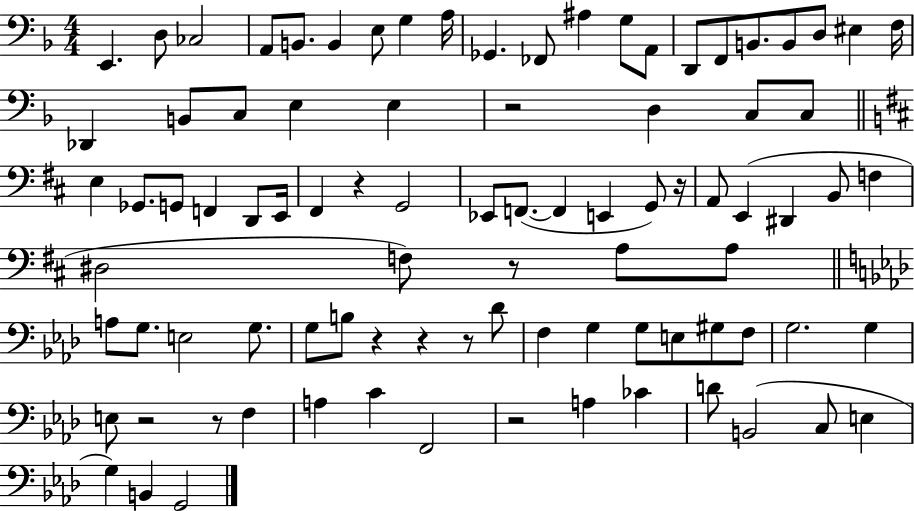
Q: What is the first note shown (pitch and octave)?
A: E2